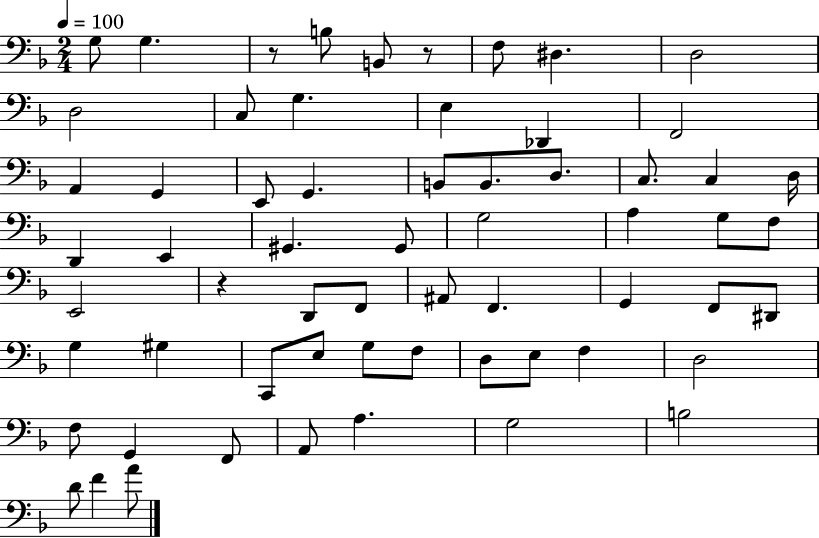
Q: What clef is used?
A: bass